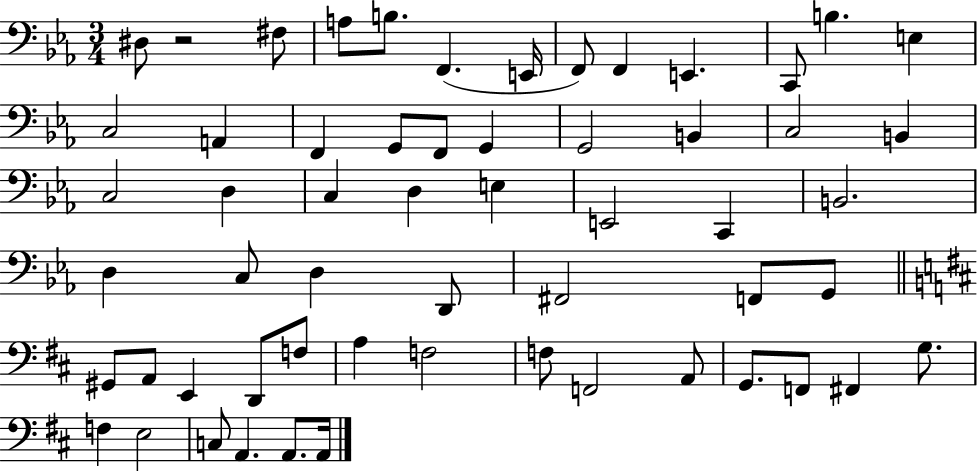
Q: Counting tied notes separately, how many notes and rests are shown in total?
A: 58